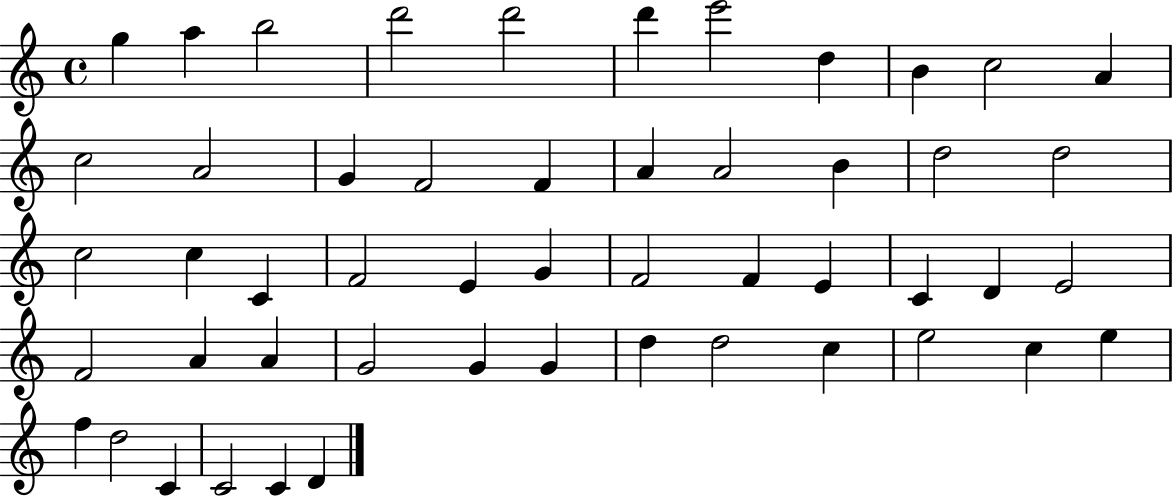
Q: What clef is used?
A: treble